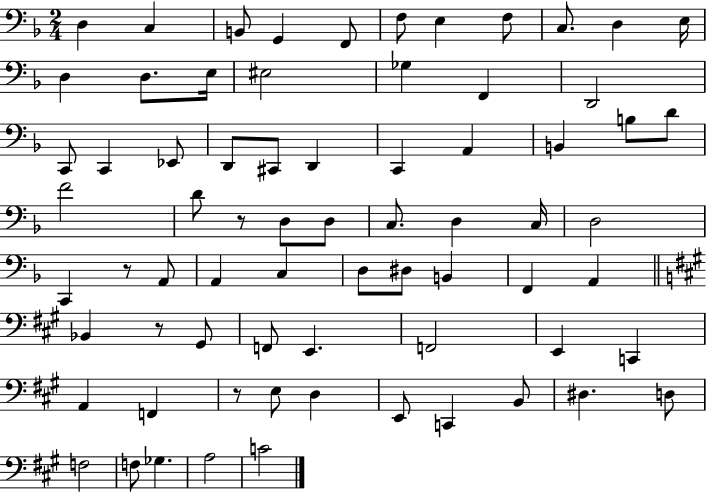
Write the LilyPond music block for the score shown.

{
  \clef bass
  \numericTimeSignature
  \time 2/4
  \key f \major
  d4 c4 | b,8 g,4 f,8 | f8 e4 f8 | c8. d4 e16 | \break d4 d8. e16 | eis2 | ges4 f,4 | d,2 | \break c,8 c,4 ees,8 | d,8 cis,8 d,4 | c,4 a,4 | b,4 b8 d'8 | \break f'2 | d'8 r8 d8 d8 | c8. d4 c16 | d2 | \break c,4 r8 a,8 | a,4 c4 | d8 dis8 b,4 | f,4 a,4 | \break \bar "||" \break \key a \major bes,4 r8 gis,8 | f,8 e,4. | f,2 | e,4 c,4 | \break a,4 f,4 | r8 e8 d4 | e,8 c,4 b,8 | dis4. d8 | \break f2 | f8 ges4. | a2 | c'2 | \break \bar "|."
}